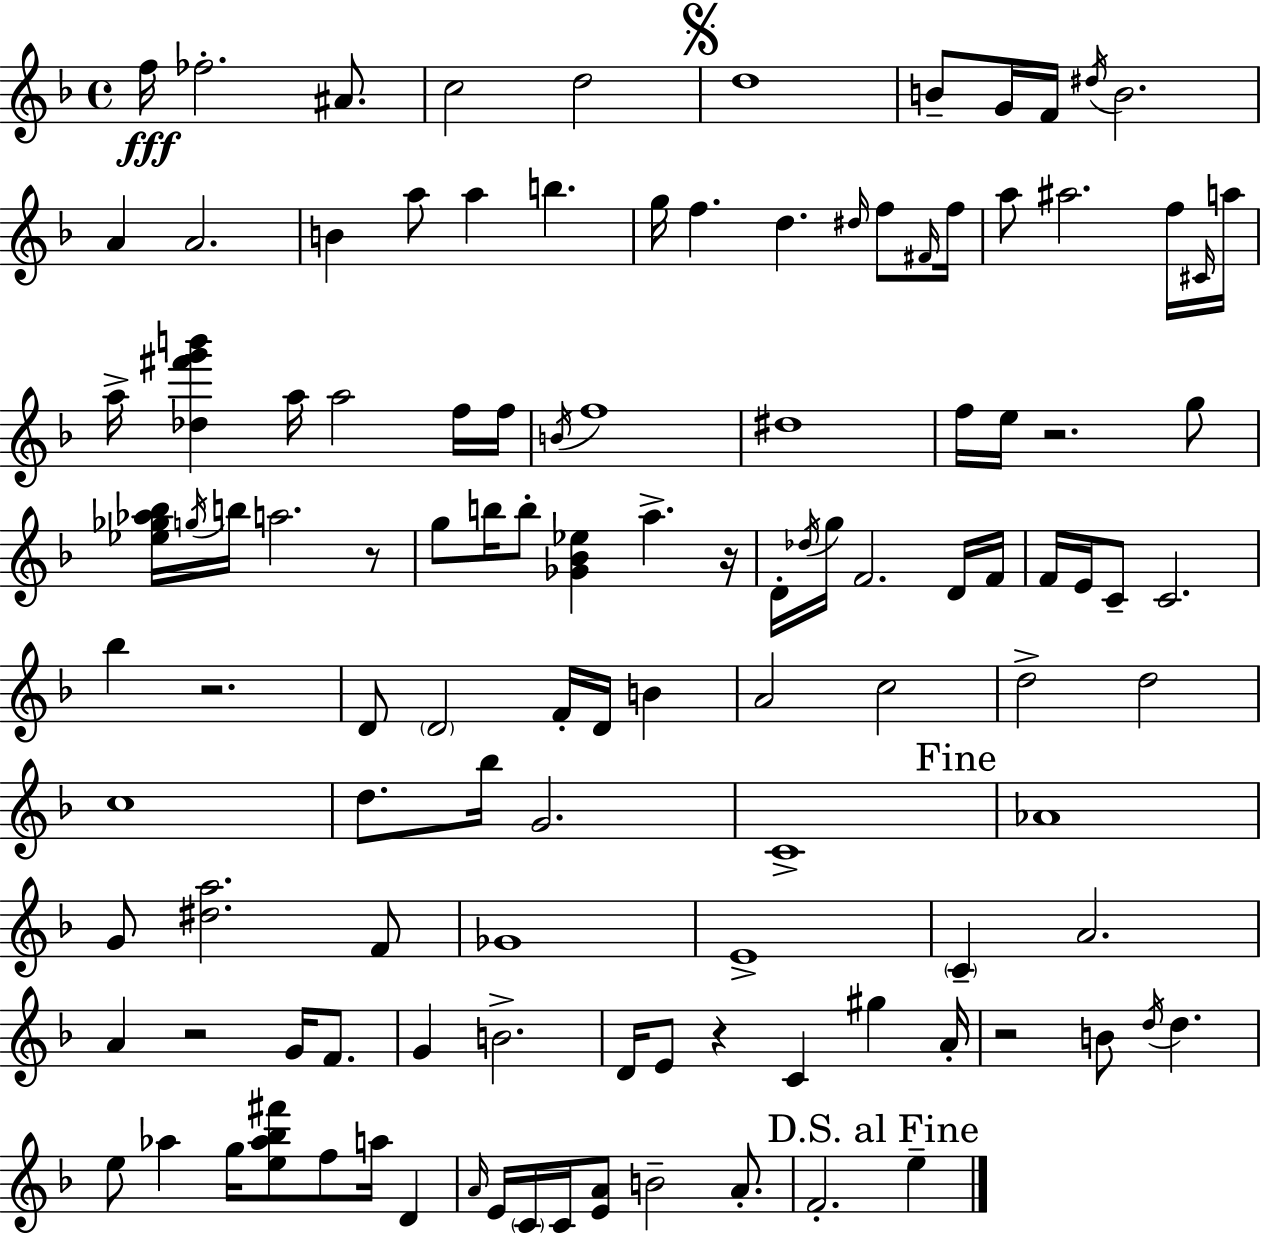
{
  \clef treble
  \time 4/4
  \defaultTimeSignature
  \key f \major
  f''16\fff fes''2.-. ais'8. | c''2 d''2 | \mark \markup { \musicglyph "scripts.segno" } d''1 | b'8-- g'16 f'16 \acciaccatura { dis''16 } b'2. | \break a'4 a'2. | b'4 a''8 a''4 b''4. | g''16 f''4. d''4. \grace { dis''16 } f''8 \grace { fis'16 } f''16 | a''8 ais''2. f''16 \grace { cis'16 } a''16 | \break a''16-> <des'' fis''' g''' b'''>4 a''16 a''2 f''16 f''16 | \acciaccatura { b'16 } f''1 | dis''1 | f''16 e''16 r2. g''8 | \break <ees'' ges'' aes'' bes''>16 \acciaccatura { g''16 } b''16 a''2. r8 | g''8 b''16 b''8-. <ges' bes' ees''>4 a''4.-> r16 | d'16-. \acciaccatura { des''16 } g''16 f'2. d'16 f'16 | f'16 e'16 c'8-- c'2. | \break bes''4 r2. | d'8 \parenthesize d'2 f'16-. d'16 b'4 | a'2 c''2 | d''2-> d''2 | \break c''1 | d''8. bes''16 g'2. | c'1-> | \once \override Score.RehearsalMark.break-visibility = #begin-of-line-invisible \once \override Score.RehearsalMark.self-alignment-X = #RIGHT \mark "Fine" aes'1 | \break g'8 <dis'' a''>2. f'8 | ges'1 | e'1-> | \parenthesize c'4-- a'2. | \break a'4 r2 g'16 f'8. | g'4 b'2.-> | d'16 e'8 r4 c'4 gis''4 a'16-. | r2 b'8 \acciaccatura { d''16 } d''4. | \break e''8 aes''4 g''16 <e'' aes'' bes'' fis'''>8 f''8 a''16 d'4 | \grace { a'16 } e'16 \parenthesize c'16 c'16 <e' a'>8 b'2-- a'8.-. | f'2.-. e''4-- | \once \override Score.RehearsalMark.break-visibility = #begin-of-line-invisible \once \override Score.RehearsalMark.self-alignment-X = #RIGHT \mark "D.S. al Fine" \bar "|."
}